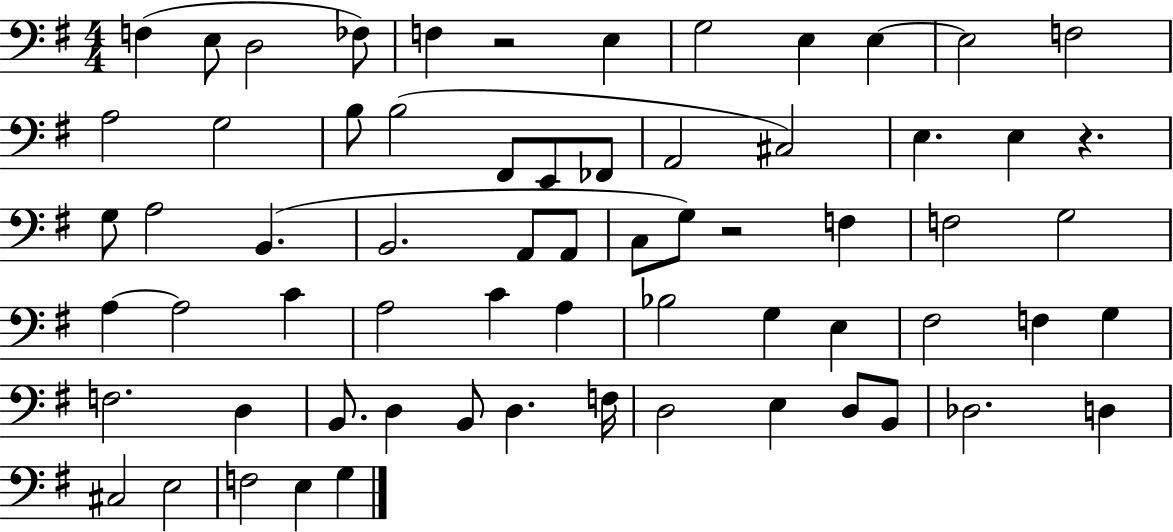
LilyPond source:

{
  \clef bass
  \numericTimeSignature
  \time 4/4
  \key g \major
  f4( e8 d2 fes8) | f4 r2 e4 | g2 e4 e4~ | e2 f2 | \break a2 g2 | b8 b2( fis,8 e,8 fes,8 | a,2 cis2) | e4. e4 r4. | \break g8 a2 b,4.( | b,2. a,8 a,8 | c8 g8) r2 f4 | f2 g2 | \break a4~ a2 c'4 | a2 c'4 a4 | bes2 g4 e4 | fis2 f4 g4 | \break f2. d4 | b,8. d4 b,8 d4. f16 | d2 e4 d8 b,8 | des2. d4 | \break cis2 e2 | f2 e4 g4 | \bar "|."
}